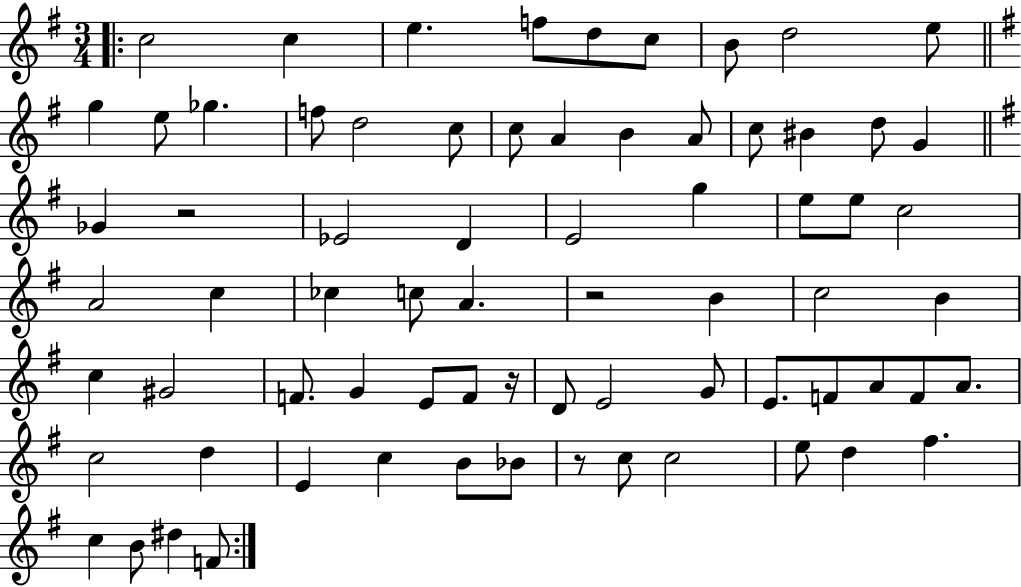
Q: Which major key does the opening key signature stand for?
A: G major